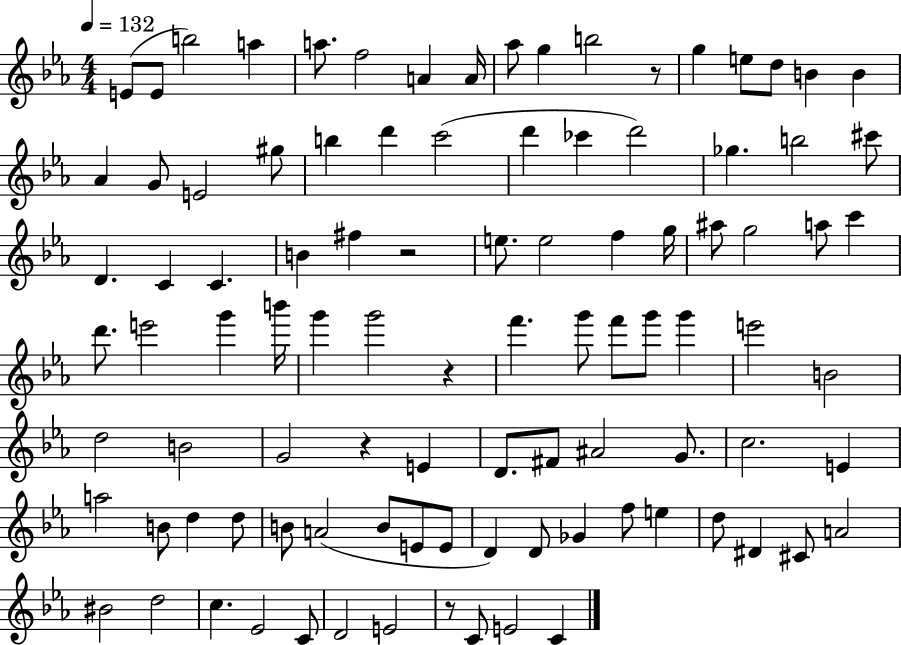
{
  \clef treble
  \numericTimeSignature
  \time 4/4
  \key ees \major
  \tempo 4 = 132
  e'8( e'8 b''2) a''4 | a''8. f''2 a'4 a'16 | aes''8 g''4 b''2 r8 | g''4 e''8 d''8 b'4 b'4 | \break aes'4 g'8 e'2 gis''8 | b''4 d'''4 c'''2( | d'''4 ces'''4 d'''2) | ges''4. b''2 cis'''8 | \break d'4. c'4 c'4. | b'4 fis''4 r2 | e''8. e''2 f''4 g''16 | ais''8 g''2 a''8 c'''4 | \break d'''8. e'''2 g'''4 b'''16 | g'''4 g'''2 r4 | f'''4. g'''8 f'''8 g'''8 g'''4 | e'''2 b'2 | \break d''2 b'2 | g'2 r4 e'4 | d'8. fis'8 ais'2 g'8. | c''2. e'4 | \break a''2 b'8 d''4 d''8 | b'8 a'2( b'8 e'8 e'8 | d'4) d'8 ges'4 f''8 e''4 | d''8 dis'4 cis'8 a'2 | \break bis'2 d''2 | c''4. ees'2 c'8 | d'2 e'2 | r8 c'8 e'2 c'4 | \break \bar "|."
}